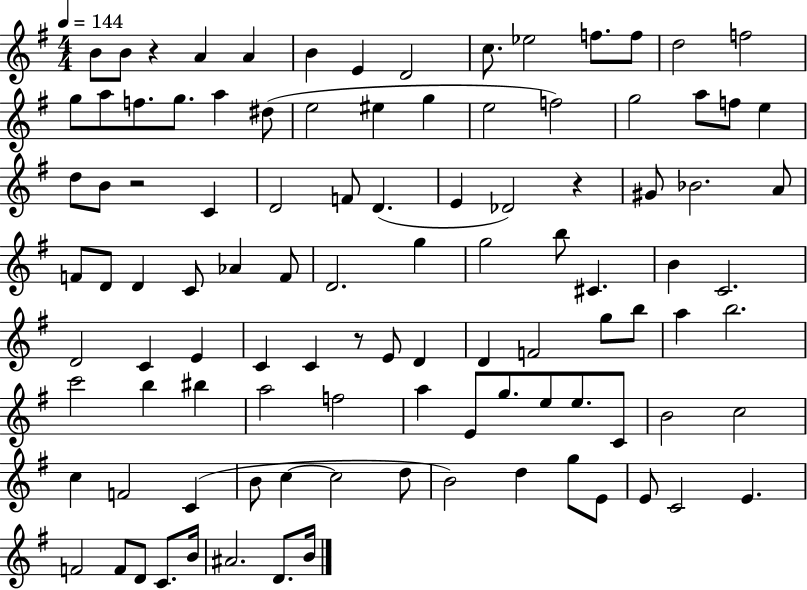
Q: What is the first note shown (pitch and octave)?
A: B4